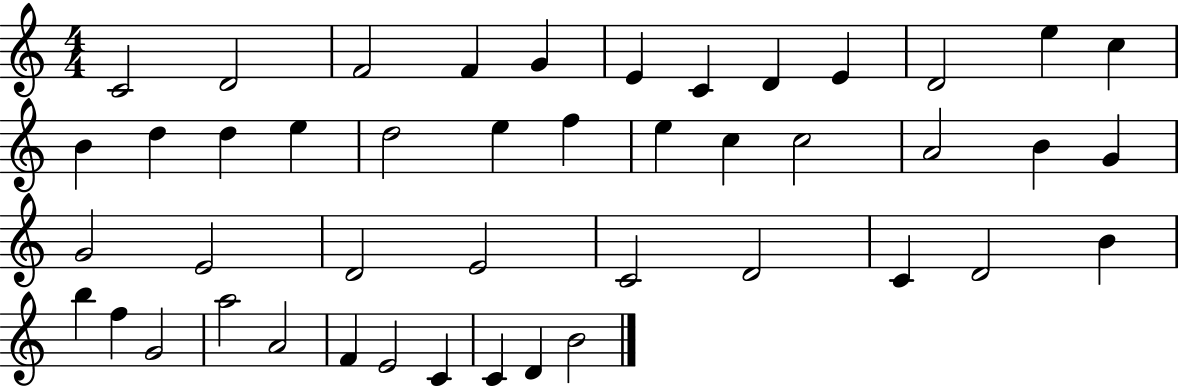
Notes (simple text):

C4/h D4/h F4/h F4/q G4/q E4/q C4/q D4/q E4/q D4/h E5/q C5/q B4/q D5/q D5/q E5/q D5/h E5/q F5/q E5/q C5/q C5/h A4/h B4/q G4/q G4/h E4/h D4/h E4/h C4/h D4/h C4/q D4/h B4/q B5/q F5/q G4/h A5/h A4/h F4/q E4/h C4/q C4/q D4/q B4/h